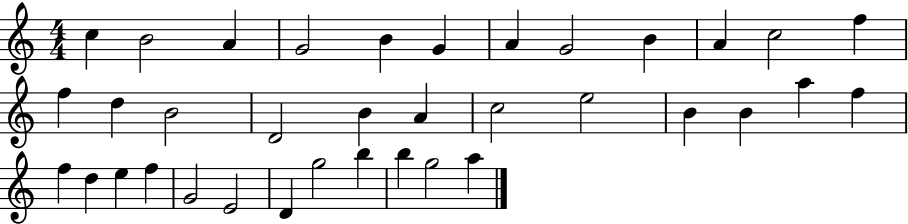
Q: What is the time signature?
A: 4/4